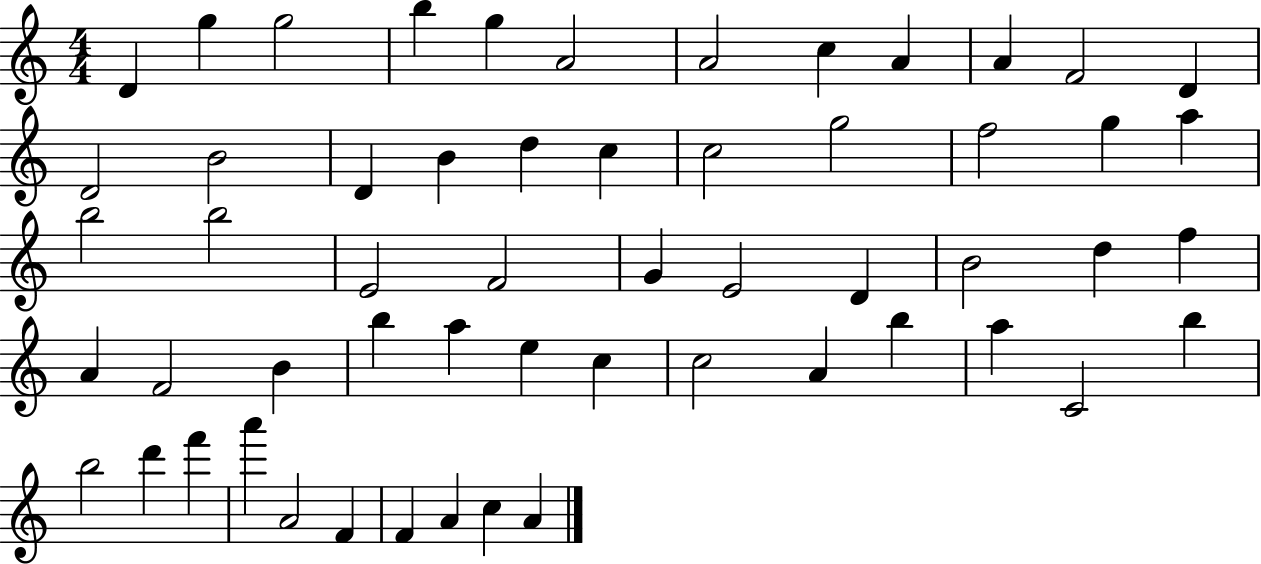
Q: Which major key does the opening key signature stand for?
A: C major